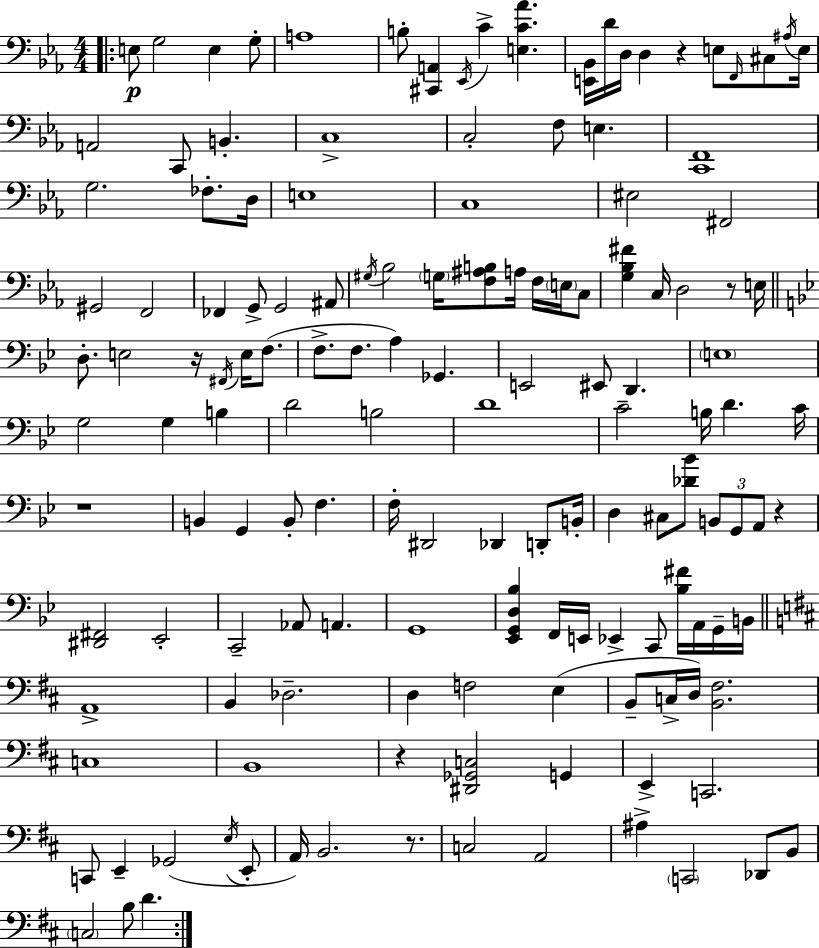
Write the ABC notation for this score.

X:1
T:
M:4/4
L:1/8
K:Cm clef=bass
|: !p!=E, G,4 =E,2 .G, | =A,8 | .=B, [^C,,=A,,]2 {/E,,/2} !accent!=C2 [=E,=C_A]3 | [=E,,B,,]/2 D/2 D,/2 D,2 z2 =E, {F,,/2} ^C, {/^A,/2} =E,/2 |
=A,,4 C,, .=B,,3 | !accent!C,8 | .C,4 F, =E,3 | [C,,F,,]8 |
G,6 ._F,3/2 D,/2 | =E,8 | C,8 | ^E,4 ^F,,4 |
^G,,4 F,,4 | _F,,2 !accent!G,, G,,4 ^A,, | {/^G,/2} B,4 =G,/2 [F,^A,=B,] =A,/2 F,/2 =E,/2 C, | [G,B,^F]2 C,/2 D,4 z =E,/2 ||
K:Bb clef=bass
.D,3/2 =E,4 z/2 {/^F,,/2} =E,/2 (=F,3/2 | !accent!F,3/2 F,3/2 A,2) _G,,3 | =E,,4 ^E,, D,,3 | =E,8 |
G,4 G,2 =B,2 | D4 =B,4 | D8 | !tenuto!C4 =B,/2 D3 C/2 |
z8 | =B,,2 G,,2 .=B,, F,3 | .F,/2 ^D,,4 _D,,2 .=D,, .=B,,/2 | D,2 ^C, [_DB] (3=B,, G,, A,, z2 |
[^D,,^F,,]4 .E,,4 | !tenuto!C,,4 _A,, =A,,3 | G,,8 | [E,,G,,D,B,]2 F,,/2 =E,,/2 !accent!_E,,2 C,, [B,^F]/2 A,,/2 !tenuto!G,,/2 =B,,/2 ||
K:D clef=bass
!accent!A,,8 | B,,2 !tenuto!_D,6 | D,2 =F,4 (E,2 | !tenuto!B,, !accent!=C,/2 D,/2) [B,,F,]6 |
=C,8 | B,,8 | z2 [^D,,_G,,=C,]4 =G,,2 | !accent!E,,2 =C,,6 |
=C,, !tenuto!E,,2 (_G,,4 {/E,/2} .E,, | A,,/2) B,,6 z3/2 | =C,4 A,,4 | !accent!^A,2 =C,,4 _D,, B,, |
=C,4 B, D3 :|